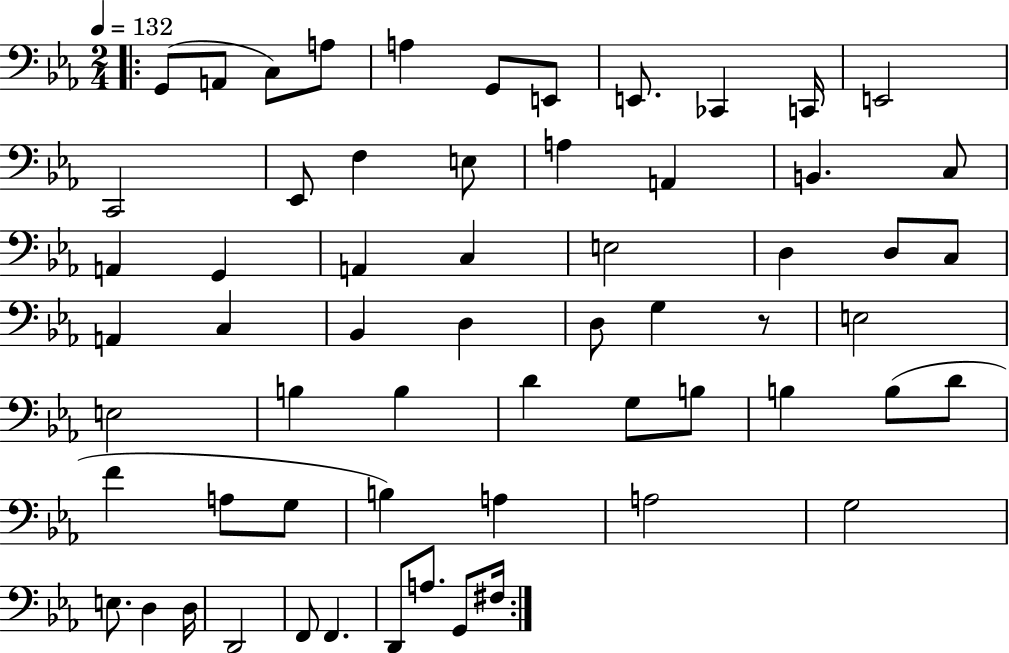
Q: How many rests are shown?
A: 1